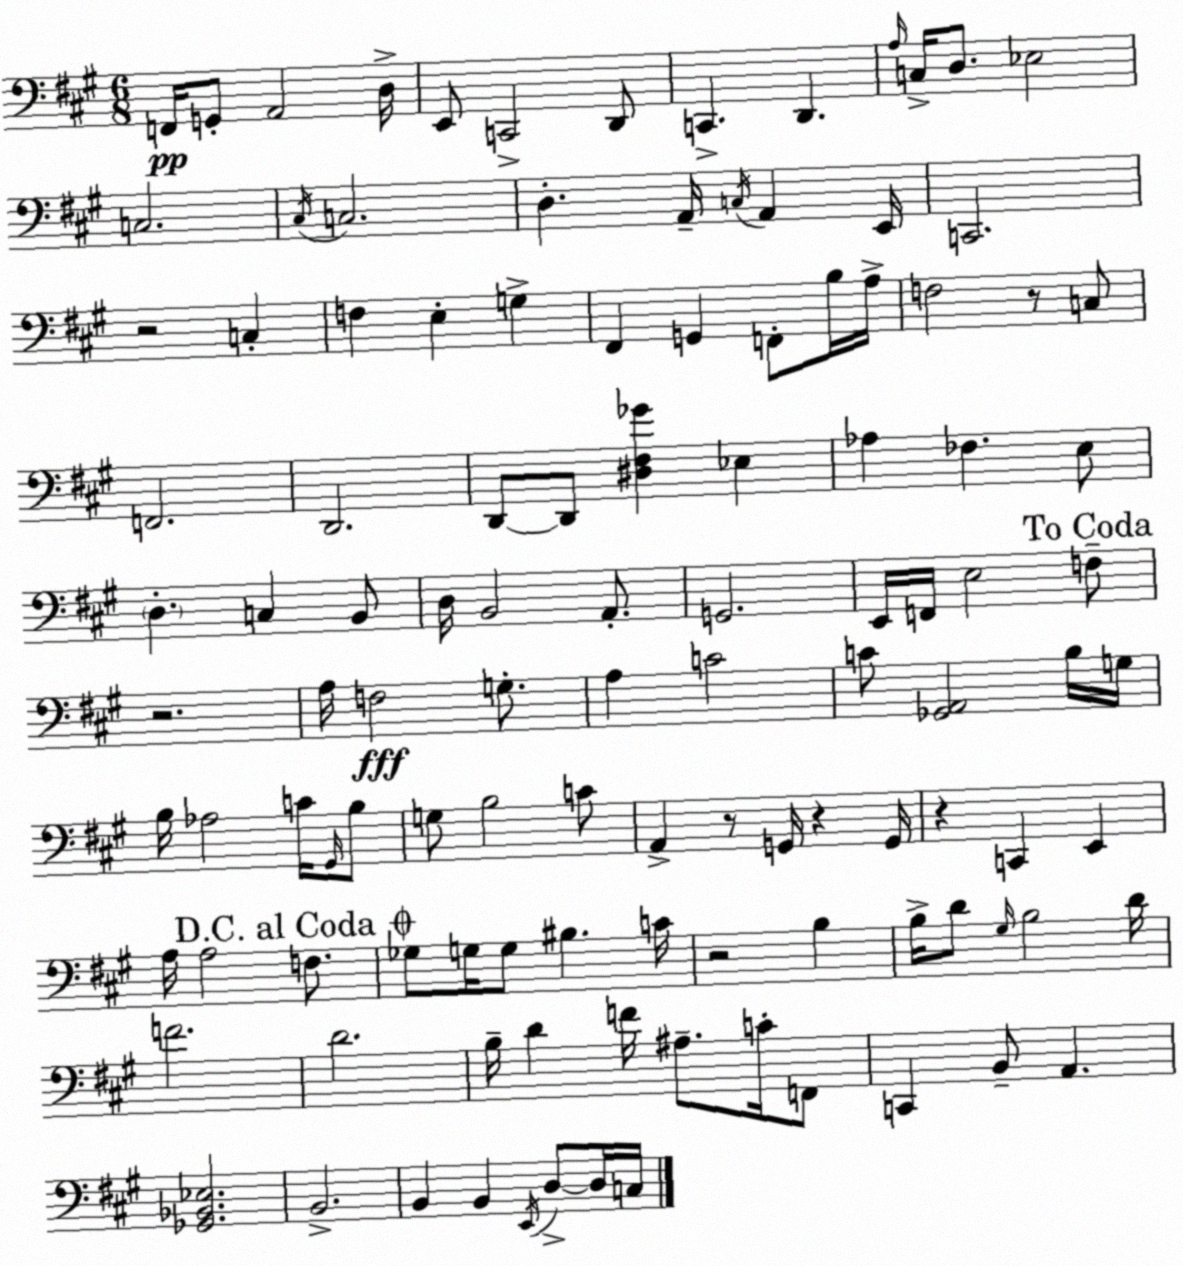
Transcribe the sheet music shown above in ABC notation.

X:1
T:
M:6/8
L:1/8
K:A clef=bass
!pp!=F,,/2 .=G,, A,,4 !accent!D,/2 | E,, !accent!=C,,4 D,, | !accent!=C,,3 D,,3 | {A,/2} !accent!=C,/2 D,3/2 _E,4 |
=C,6 | {/C,/2} =C,6 | .D,3 !tenuto!A,,/2 {/=C,/2} A,,2 E,,/2 | =C,,6 |
z4 .=C,2 | =F,2 .E,2 !accent!=G,2 | F,,2 =G,,2 .=F,, B,/2 !accent!A,/2 | =F,4 z =C, |
=F,,6 | D,,6 | D,,- D,, [^D,F,_G]2 _E,2 | _A,2 _F,3 E, |
.D,3 =C,2 B,, | D,/2 B,,4 .A,,3/2 | =G,,6 | E,,/2 =F,,/2 E,4 !tenuto!=F, "^To Coda"|
z6 | A,/2 !fff!=F,4 .=G,3/2 | A,2 =C4 | =C [_G,,A,,]4 B,/2 =G,/2 |
B,/2 _A,4 =C/2 {G,,/2} B, | =G, B,4 =C | !accent!A,,2 z =G,,/2 z2 =G,,/2 | z2 =C,,2 E,,2 |
A,/2 A,4 =F,3/2 "^D.C. al Coda"| !coda!_G, =G,/2 =G, ^B,3 =C/2 | z4 B,2 | !accent!B,/2 D {G,/2} B,4 D/2 |
=F6 | D6 | !tenuto!B,/2 D2 =F/2 !tenuto!^A,3/2 .=C/2 =F,, | =C,,2 !tenuto!B,, A,,3 |
[_G,,_B,,_E,]6 | !accent!B,,6 | B,,2 B,,2 {/E,,/2} !accent!D,- D,/2 =C,/2 |]